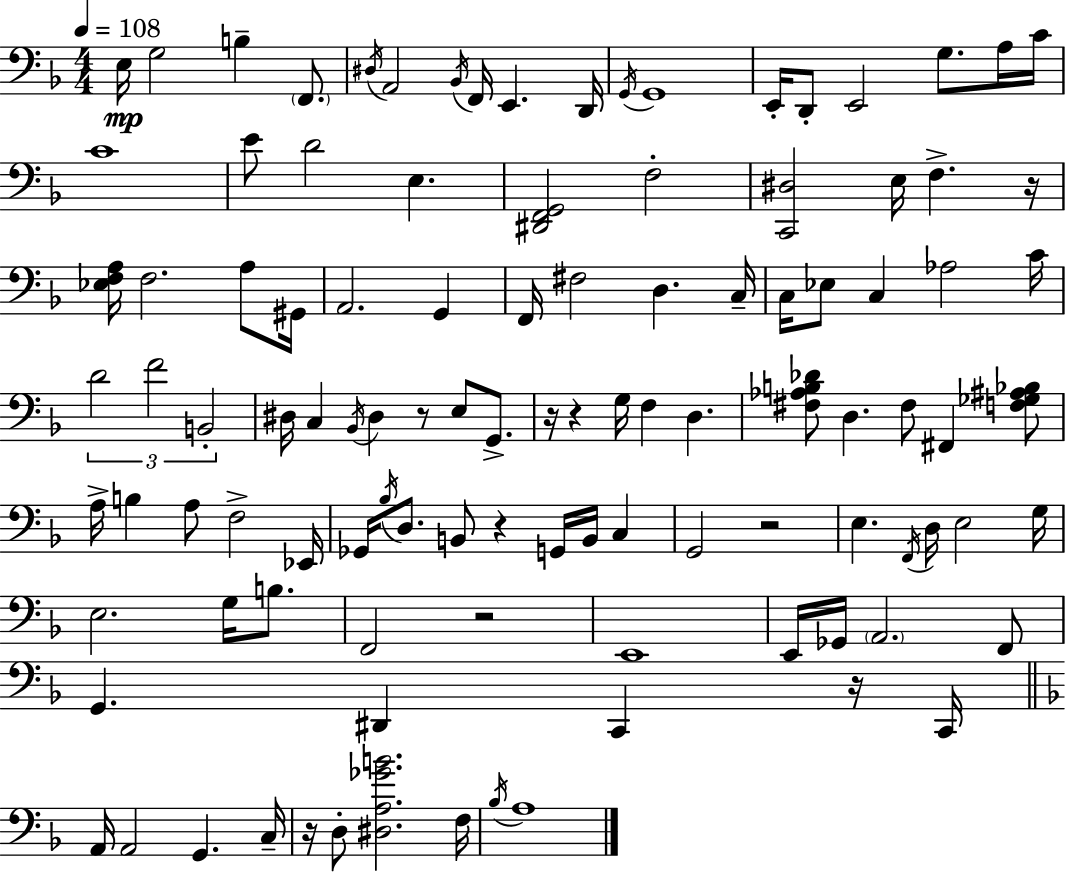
E3/s G3/h B3/q F2/e. {D#3/s} A2/h {Bb2/s} F2/s E2/q. D2/s {G2/s} G2/w E2/s D2/e E2/h G3/e. A3/s C4/s C4/w E4/e D4/h E3/q. [D#2,F2,G2]/h F3/h [C2,D#3]/h E3/s F3/q. R/s [Eb3,F3,A3]/s F3/h. A3/e G#2/s A2/h. G2/q F2/s F#3/h D3/q. C3/s C3/s Eb3/e C3/q Ab3/h C4/s 3(D4/h F4/h B2/h) D#3/s C3/q {Bb2/s} D#3/q R/e E3/e G2/e. R/s R/q G3/s F3/q D3/q. [F#3,Ab3,B3,Db4]/e D3/q. F#3/e F#2/q [F3,Gb3,A#3,Bb3]/e A3/s B3/q A3/e F3/h Eb2/s Gb2/s {Bb3/s} D3/e. B2/e R/q G2/s B2/s C3/q G2/h R/h E3/q. {F2/s} D3/s E3/h G3/s E3/h. G3/s B3/e. F2/h R/h E2/w E2/s Gb2/s A2/h. F2/e G2/q. D#2/q C2/q R/s C2/s A2/s A2/h G2/q. C3/s R/s D3/e [D#3,A3,Gb4,B4]/h. F3/s {Bb3/s} A3/w